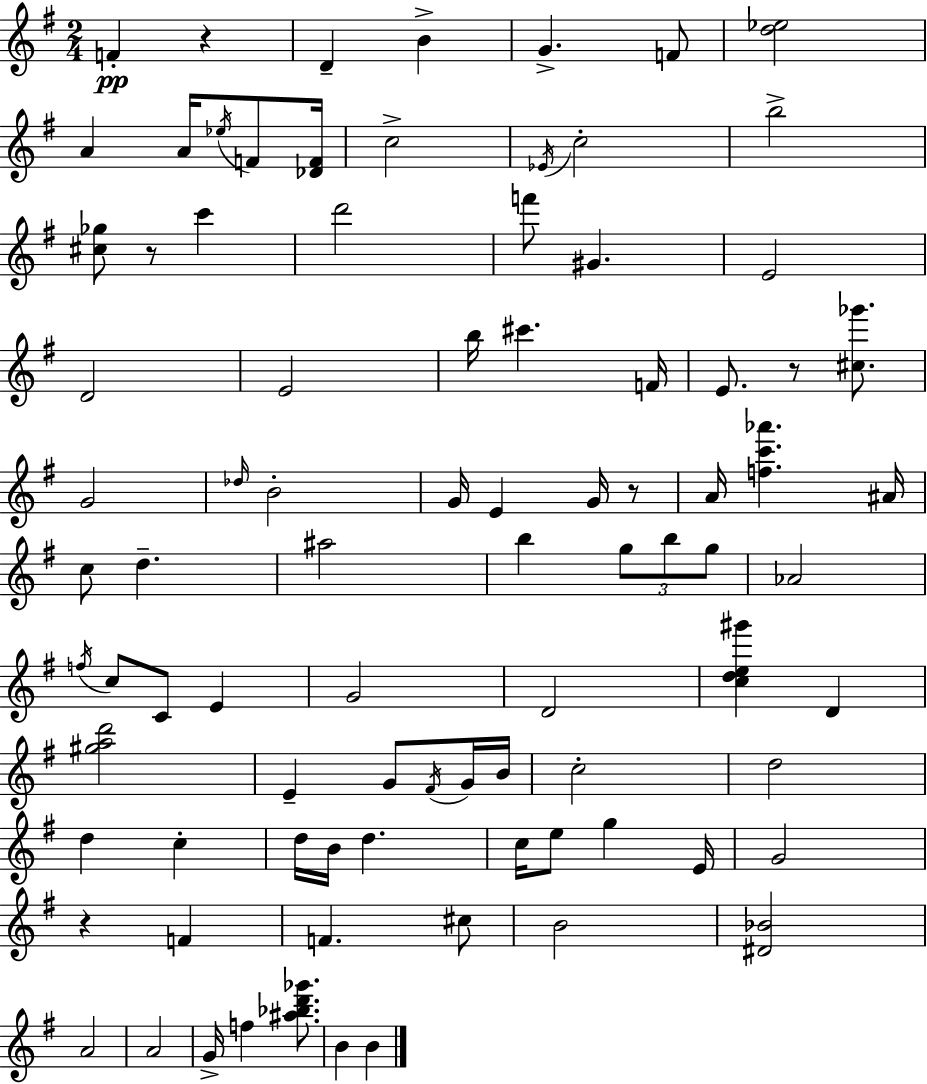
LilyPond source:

{
  \clef treble
  \numericTimeSignature
  \time 2/4
  \key e \minor
  f'4-.\pp r4 | d'4-- b'4-> | g'4.-> f'8 | <d'' ees''>2 | \break a'4 a'16 \acciaccatura { ees''16 } f'8 <des' f'>16 | c''2-> | \acciaccatura { ees'16 } c''2-. | b''2-> | \break <cis'' ges''>8 r8 c'''4 | d'''2 | f'''8 gis'4. | e'2 | \break d'2 | e'2 | b''16 cis'''4. f'16 | e'8. r8 <cis'' ges'''>8. | \break g'2 | \grace { des''16 } b'2-. | g'16 e'4 g'16 r8 | a'16 <f'' c''' aes'''>4. ais'16 | \break c''8 d''4.-- | ais''2 | b''4 \tuplet 3/2 { g''8 b''8 g''8 } | aes'2 | \break \acciaccatura { f''16 } c''8 c'8 e'4 | g'2 | d'2 | <c'' d'' e'' gis'''>4 d'4 | \break <gis'' a'' d'''>2 | e'4-- g'8 \acciaccatura { fis'16 } g'16 b'16 | c''2-. | d''2 | \break d''4 c''4-. | d''16 b'16 d''4. | c''16 e''8 g''4 e'16 | g'2 | \break r4 f'4 | f'4. cis''8 | b'2 | <dis' bes'>2 | \break a'2 | a'2 | g'16-> f''4 <ais'' bes'' d''' ges'''>8. | b'4 b'4 | \break \bar "|."
}